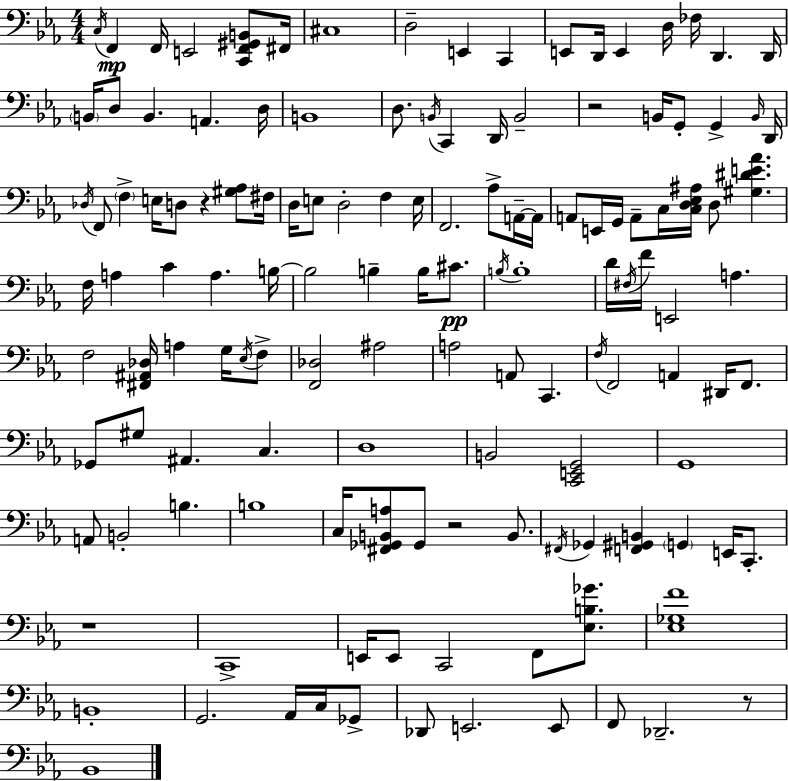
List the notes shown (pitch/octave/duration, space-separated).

{C3/s} F2/q F2/s E2/h [C2,F2,G#2,B2]/e F#2/s C#3/w D3/h E2/q C2/q E2/e D2/s E2/q D3/s Fb3/s D2/q. D2/s B2/s D3/e B2/q. A2/q. D3/s B2/w D3/e. {B2/s} C2/q D2/s B2/h R/h B2/s G2/e G2/q {B2/s} D2/s {Db3/s} F2/e F3/q E3/s D3/e R/q [G#3,Ab3]/e F#3/s D3/s E3/e D3/h F3/q E3/s F2/h. Ab3/e A2/s A2/s A2/e E2/s G2/s A2/e C3/s [C3,D3,Eb3,A#3]/s D3/e [G#3,D#4,E4,Ab4]/q. F3/s A3/q C4/q A3/q. B3/s B3/h B3/q B3/s C#4/e. {B3/s} B3/w D4/s {F#3/s} F4/s E2/h A3/q. F3/h [F#2,A#2,Db3]/s A3/q G3/s {Eb3/s} F3/e [F2,Db3]/h A#3/h A3/h A2/e C2/q. {F3/s} F2/h A2/q D#2/s F2/e. Gb2/e G#3/e A#2/q. C3/q. D3/w B2/h [C2,E2,G2]/h G2/w A2/e B2/h B3/q. B3/w C3/s [F#2,Gb2,B2,A3]/e Gb2/e R/h B2/e. {F#2/s} Gb2/q [F2,G#2,B2]/q G2/q E2/s C2/e. R/w C2/w E2/s E2/e C2/h F2/e [Eb3,B3,Gb4]/e. [Eb3,Gb3,F4]/w B2/w G2/h. Ab2/s C3/s Gb2/e Db2/e E2/h. E2/e F2/e Db2/h. R/e Bb2/w